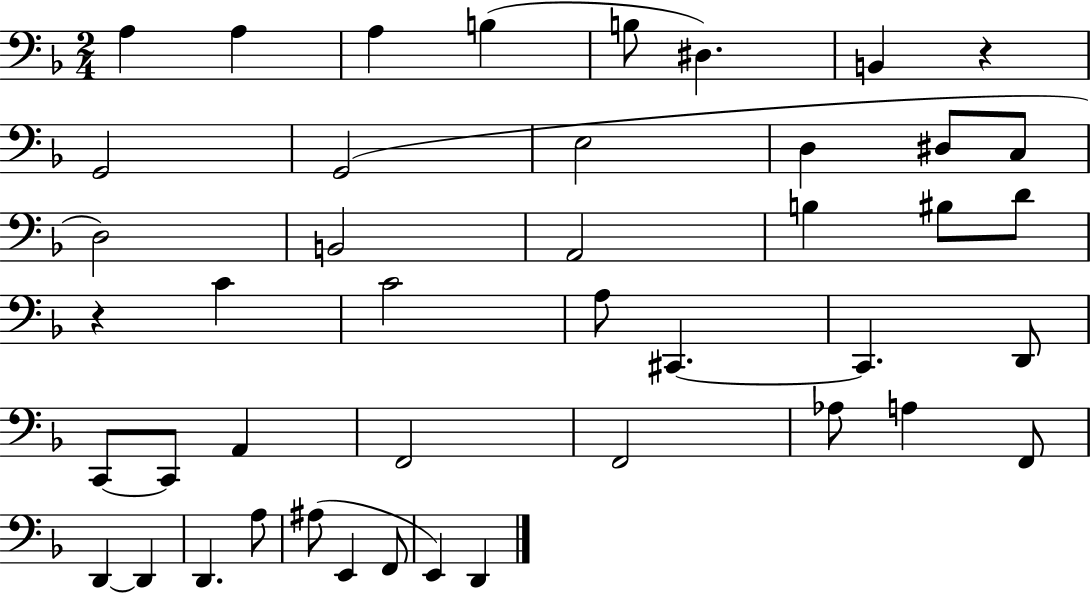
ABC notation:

X:1
T:
M:2/4
L:1/8
K:F clef=bass
A,2 A,2 | A,2 (=B,2 | =B, ^D,3) | =B,,2 z2 |
G,,4 | (G,,4 | E,4 | D,2 ^D, C, |
D,4) | =B,,4 | A,,4 | =B,2 ^B, D |
z2 C2 | C4 | A, ^C,,3- | ^C,,3 D,, |
C,,- C,, A,,2 | F,,4 | F,,4 | _A, =A,2 F,, |
D,,2- D,,2 | D,,3 A, | (^A, E,,2 F,, | E,,2) D,,2 |]